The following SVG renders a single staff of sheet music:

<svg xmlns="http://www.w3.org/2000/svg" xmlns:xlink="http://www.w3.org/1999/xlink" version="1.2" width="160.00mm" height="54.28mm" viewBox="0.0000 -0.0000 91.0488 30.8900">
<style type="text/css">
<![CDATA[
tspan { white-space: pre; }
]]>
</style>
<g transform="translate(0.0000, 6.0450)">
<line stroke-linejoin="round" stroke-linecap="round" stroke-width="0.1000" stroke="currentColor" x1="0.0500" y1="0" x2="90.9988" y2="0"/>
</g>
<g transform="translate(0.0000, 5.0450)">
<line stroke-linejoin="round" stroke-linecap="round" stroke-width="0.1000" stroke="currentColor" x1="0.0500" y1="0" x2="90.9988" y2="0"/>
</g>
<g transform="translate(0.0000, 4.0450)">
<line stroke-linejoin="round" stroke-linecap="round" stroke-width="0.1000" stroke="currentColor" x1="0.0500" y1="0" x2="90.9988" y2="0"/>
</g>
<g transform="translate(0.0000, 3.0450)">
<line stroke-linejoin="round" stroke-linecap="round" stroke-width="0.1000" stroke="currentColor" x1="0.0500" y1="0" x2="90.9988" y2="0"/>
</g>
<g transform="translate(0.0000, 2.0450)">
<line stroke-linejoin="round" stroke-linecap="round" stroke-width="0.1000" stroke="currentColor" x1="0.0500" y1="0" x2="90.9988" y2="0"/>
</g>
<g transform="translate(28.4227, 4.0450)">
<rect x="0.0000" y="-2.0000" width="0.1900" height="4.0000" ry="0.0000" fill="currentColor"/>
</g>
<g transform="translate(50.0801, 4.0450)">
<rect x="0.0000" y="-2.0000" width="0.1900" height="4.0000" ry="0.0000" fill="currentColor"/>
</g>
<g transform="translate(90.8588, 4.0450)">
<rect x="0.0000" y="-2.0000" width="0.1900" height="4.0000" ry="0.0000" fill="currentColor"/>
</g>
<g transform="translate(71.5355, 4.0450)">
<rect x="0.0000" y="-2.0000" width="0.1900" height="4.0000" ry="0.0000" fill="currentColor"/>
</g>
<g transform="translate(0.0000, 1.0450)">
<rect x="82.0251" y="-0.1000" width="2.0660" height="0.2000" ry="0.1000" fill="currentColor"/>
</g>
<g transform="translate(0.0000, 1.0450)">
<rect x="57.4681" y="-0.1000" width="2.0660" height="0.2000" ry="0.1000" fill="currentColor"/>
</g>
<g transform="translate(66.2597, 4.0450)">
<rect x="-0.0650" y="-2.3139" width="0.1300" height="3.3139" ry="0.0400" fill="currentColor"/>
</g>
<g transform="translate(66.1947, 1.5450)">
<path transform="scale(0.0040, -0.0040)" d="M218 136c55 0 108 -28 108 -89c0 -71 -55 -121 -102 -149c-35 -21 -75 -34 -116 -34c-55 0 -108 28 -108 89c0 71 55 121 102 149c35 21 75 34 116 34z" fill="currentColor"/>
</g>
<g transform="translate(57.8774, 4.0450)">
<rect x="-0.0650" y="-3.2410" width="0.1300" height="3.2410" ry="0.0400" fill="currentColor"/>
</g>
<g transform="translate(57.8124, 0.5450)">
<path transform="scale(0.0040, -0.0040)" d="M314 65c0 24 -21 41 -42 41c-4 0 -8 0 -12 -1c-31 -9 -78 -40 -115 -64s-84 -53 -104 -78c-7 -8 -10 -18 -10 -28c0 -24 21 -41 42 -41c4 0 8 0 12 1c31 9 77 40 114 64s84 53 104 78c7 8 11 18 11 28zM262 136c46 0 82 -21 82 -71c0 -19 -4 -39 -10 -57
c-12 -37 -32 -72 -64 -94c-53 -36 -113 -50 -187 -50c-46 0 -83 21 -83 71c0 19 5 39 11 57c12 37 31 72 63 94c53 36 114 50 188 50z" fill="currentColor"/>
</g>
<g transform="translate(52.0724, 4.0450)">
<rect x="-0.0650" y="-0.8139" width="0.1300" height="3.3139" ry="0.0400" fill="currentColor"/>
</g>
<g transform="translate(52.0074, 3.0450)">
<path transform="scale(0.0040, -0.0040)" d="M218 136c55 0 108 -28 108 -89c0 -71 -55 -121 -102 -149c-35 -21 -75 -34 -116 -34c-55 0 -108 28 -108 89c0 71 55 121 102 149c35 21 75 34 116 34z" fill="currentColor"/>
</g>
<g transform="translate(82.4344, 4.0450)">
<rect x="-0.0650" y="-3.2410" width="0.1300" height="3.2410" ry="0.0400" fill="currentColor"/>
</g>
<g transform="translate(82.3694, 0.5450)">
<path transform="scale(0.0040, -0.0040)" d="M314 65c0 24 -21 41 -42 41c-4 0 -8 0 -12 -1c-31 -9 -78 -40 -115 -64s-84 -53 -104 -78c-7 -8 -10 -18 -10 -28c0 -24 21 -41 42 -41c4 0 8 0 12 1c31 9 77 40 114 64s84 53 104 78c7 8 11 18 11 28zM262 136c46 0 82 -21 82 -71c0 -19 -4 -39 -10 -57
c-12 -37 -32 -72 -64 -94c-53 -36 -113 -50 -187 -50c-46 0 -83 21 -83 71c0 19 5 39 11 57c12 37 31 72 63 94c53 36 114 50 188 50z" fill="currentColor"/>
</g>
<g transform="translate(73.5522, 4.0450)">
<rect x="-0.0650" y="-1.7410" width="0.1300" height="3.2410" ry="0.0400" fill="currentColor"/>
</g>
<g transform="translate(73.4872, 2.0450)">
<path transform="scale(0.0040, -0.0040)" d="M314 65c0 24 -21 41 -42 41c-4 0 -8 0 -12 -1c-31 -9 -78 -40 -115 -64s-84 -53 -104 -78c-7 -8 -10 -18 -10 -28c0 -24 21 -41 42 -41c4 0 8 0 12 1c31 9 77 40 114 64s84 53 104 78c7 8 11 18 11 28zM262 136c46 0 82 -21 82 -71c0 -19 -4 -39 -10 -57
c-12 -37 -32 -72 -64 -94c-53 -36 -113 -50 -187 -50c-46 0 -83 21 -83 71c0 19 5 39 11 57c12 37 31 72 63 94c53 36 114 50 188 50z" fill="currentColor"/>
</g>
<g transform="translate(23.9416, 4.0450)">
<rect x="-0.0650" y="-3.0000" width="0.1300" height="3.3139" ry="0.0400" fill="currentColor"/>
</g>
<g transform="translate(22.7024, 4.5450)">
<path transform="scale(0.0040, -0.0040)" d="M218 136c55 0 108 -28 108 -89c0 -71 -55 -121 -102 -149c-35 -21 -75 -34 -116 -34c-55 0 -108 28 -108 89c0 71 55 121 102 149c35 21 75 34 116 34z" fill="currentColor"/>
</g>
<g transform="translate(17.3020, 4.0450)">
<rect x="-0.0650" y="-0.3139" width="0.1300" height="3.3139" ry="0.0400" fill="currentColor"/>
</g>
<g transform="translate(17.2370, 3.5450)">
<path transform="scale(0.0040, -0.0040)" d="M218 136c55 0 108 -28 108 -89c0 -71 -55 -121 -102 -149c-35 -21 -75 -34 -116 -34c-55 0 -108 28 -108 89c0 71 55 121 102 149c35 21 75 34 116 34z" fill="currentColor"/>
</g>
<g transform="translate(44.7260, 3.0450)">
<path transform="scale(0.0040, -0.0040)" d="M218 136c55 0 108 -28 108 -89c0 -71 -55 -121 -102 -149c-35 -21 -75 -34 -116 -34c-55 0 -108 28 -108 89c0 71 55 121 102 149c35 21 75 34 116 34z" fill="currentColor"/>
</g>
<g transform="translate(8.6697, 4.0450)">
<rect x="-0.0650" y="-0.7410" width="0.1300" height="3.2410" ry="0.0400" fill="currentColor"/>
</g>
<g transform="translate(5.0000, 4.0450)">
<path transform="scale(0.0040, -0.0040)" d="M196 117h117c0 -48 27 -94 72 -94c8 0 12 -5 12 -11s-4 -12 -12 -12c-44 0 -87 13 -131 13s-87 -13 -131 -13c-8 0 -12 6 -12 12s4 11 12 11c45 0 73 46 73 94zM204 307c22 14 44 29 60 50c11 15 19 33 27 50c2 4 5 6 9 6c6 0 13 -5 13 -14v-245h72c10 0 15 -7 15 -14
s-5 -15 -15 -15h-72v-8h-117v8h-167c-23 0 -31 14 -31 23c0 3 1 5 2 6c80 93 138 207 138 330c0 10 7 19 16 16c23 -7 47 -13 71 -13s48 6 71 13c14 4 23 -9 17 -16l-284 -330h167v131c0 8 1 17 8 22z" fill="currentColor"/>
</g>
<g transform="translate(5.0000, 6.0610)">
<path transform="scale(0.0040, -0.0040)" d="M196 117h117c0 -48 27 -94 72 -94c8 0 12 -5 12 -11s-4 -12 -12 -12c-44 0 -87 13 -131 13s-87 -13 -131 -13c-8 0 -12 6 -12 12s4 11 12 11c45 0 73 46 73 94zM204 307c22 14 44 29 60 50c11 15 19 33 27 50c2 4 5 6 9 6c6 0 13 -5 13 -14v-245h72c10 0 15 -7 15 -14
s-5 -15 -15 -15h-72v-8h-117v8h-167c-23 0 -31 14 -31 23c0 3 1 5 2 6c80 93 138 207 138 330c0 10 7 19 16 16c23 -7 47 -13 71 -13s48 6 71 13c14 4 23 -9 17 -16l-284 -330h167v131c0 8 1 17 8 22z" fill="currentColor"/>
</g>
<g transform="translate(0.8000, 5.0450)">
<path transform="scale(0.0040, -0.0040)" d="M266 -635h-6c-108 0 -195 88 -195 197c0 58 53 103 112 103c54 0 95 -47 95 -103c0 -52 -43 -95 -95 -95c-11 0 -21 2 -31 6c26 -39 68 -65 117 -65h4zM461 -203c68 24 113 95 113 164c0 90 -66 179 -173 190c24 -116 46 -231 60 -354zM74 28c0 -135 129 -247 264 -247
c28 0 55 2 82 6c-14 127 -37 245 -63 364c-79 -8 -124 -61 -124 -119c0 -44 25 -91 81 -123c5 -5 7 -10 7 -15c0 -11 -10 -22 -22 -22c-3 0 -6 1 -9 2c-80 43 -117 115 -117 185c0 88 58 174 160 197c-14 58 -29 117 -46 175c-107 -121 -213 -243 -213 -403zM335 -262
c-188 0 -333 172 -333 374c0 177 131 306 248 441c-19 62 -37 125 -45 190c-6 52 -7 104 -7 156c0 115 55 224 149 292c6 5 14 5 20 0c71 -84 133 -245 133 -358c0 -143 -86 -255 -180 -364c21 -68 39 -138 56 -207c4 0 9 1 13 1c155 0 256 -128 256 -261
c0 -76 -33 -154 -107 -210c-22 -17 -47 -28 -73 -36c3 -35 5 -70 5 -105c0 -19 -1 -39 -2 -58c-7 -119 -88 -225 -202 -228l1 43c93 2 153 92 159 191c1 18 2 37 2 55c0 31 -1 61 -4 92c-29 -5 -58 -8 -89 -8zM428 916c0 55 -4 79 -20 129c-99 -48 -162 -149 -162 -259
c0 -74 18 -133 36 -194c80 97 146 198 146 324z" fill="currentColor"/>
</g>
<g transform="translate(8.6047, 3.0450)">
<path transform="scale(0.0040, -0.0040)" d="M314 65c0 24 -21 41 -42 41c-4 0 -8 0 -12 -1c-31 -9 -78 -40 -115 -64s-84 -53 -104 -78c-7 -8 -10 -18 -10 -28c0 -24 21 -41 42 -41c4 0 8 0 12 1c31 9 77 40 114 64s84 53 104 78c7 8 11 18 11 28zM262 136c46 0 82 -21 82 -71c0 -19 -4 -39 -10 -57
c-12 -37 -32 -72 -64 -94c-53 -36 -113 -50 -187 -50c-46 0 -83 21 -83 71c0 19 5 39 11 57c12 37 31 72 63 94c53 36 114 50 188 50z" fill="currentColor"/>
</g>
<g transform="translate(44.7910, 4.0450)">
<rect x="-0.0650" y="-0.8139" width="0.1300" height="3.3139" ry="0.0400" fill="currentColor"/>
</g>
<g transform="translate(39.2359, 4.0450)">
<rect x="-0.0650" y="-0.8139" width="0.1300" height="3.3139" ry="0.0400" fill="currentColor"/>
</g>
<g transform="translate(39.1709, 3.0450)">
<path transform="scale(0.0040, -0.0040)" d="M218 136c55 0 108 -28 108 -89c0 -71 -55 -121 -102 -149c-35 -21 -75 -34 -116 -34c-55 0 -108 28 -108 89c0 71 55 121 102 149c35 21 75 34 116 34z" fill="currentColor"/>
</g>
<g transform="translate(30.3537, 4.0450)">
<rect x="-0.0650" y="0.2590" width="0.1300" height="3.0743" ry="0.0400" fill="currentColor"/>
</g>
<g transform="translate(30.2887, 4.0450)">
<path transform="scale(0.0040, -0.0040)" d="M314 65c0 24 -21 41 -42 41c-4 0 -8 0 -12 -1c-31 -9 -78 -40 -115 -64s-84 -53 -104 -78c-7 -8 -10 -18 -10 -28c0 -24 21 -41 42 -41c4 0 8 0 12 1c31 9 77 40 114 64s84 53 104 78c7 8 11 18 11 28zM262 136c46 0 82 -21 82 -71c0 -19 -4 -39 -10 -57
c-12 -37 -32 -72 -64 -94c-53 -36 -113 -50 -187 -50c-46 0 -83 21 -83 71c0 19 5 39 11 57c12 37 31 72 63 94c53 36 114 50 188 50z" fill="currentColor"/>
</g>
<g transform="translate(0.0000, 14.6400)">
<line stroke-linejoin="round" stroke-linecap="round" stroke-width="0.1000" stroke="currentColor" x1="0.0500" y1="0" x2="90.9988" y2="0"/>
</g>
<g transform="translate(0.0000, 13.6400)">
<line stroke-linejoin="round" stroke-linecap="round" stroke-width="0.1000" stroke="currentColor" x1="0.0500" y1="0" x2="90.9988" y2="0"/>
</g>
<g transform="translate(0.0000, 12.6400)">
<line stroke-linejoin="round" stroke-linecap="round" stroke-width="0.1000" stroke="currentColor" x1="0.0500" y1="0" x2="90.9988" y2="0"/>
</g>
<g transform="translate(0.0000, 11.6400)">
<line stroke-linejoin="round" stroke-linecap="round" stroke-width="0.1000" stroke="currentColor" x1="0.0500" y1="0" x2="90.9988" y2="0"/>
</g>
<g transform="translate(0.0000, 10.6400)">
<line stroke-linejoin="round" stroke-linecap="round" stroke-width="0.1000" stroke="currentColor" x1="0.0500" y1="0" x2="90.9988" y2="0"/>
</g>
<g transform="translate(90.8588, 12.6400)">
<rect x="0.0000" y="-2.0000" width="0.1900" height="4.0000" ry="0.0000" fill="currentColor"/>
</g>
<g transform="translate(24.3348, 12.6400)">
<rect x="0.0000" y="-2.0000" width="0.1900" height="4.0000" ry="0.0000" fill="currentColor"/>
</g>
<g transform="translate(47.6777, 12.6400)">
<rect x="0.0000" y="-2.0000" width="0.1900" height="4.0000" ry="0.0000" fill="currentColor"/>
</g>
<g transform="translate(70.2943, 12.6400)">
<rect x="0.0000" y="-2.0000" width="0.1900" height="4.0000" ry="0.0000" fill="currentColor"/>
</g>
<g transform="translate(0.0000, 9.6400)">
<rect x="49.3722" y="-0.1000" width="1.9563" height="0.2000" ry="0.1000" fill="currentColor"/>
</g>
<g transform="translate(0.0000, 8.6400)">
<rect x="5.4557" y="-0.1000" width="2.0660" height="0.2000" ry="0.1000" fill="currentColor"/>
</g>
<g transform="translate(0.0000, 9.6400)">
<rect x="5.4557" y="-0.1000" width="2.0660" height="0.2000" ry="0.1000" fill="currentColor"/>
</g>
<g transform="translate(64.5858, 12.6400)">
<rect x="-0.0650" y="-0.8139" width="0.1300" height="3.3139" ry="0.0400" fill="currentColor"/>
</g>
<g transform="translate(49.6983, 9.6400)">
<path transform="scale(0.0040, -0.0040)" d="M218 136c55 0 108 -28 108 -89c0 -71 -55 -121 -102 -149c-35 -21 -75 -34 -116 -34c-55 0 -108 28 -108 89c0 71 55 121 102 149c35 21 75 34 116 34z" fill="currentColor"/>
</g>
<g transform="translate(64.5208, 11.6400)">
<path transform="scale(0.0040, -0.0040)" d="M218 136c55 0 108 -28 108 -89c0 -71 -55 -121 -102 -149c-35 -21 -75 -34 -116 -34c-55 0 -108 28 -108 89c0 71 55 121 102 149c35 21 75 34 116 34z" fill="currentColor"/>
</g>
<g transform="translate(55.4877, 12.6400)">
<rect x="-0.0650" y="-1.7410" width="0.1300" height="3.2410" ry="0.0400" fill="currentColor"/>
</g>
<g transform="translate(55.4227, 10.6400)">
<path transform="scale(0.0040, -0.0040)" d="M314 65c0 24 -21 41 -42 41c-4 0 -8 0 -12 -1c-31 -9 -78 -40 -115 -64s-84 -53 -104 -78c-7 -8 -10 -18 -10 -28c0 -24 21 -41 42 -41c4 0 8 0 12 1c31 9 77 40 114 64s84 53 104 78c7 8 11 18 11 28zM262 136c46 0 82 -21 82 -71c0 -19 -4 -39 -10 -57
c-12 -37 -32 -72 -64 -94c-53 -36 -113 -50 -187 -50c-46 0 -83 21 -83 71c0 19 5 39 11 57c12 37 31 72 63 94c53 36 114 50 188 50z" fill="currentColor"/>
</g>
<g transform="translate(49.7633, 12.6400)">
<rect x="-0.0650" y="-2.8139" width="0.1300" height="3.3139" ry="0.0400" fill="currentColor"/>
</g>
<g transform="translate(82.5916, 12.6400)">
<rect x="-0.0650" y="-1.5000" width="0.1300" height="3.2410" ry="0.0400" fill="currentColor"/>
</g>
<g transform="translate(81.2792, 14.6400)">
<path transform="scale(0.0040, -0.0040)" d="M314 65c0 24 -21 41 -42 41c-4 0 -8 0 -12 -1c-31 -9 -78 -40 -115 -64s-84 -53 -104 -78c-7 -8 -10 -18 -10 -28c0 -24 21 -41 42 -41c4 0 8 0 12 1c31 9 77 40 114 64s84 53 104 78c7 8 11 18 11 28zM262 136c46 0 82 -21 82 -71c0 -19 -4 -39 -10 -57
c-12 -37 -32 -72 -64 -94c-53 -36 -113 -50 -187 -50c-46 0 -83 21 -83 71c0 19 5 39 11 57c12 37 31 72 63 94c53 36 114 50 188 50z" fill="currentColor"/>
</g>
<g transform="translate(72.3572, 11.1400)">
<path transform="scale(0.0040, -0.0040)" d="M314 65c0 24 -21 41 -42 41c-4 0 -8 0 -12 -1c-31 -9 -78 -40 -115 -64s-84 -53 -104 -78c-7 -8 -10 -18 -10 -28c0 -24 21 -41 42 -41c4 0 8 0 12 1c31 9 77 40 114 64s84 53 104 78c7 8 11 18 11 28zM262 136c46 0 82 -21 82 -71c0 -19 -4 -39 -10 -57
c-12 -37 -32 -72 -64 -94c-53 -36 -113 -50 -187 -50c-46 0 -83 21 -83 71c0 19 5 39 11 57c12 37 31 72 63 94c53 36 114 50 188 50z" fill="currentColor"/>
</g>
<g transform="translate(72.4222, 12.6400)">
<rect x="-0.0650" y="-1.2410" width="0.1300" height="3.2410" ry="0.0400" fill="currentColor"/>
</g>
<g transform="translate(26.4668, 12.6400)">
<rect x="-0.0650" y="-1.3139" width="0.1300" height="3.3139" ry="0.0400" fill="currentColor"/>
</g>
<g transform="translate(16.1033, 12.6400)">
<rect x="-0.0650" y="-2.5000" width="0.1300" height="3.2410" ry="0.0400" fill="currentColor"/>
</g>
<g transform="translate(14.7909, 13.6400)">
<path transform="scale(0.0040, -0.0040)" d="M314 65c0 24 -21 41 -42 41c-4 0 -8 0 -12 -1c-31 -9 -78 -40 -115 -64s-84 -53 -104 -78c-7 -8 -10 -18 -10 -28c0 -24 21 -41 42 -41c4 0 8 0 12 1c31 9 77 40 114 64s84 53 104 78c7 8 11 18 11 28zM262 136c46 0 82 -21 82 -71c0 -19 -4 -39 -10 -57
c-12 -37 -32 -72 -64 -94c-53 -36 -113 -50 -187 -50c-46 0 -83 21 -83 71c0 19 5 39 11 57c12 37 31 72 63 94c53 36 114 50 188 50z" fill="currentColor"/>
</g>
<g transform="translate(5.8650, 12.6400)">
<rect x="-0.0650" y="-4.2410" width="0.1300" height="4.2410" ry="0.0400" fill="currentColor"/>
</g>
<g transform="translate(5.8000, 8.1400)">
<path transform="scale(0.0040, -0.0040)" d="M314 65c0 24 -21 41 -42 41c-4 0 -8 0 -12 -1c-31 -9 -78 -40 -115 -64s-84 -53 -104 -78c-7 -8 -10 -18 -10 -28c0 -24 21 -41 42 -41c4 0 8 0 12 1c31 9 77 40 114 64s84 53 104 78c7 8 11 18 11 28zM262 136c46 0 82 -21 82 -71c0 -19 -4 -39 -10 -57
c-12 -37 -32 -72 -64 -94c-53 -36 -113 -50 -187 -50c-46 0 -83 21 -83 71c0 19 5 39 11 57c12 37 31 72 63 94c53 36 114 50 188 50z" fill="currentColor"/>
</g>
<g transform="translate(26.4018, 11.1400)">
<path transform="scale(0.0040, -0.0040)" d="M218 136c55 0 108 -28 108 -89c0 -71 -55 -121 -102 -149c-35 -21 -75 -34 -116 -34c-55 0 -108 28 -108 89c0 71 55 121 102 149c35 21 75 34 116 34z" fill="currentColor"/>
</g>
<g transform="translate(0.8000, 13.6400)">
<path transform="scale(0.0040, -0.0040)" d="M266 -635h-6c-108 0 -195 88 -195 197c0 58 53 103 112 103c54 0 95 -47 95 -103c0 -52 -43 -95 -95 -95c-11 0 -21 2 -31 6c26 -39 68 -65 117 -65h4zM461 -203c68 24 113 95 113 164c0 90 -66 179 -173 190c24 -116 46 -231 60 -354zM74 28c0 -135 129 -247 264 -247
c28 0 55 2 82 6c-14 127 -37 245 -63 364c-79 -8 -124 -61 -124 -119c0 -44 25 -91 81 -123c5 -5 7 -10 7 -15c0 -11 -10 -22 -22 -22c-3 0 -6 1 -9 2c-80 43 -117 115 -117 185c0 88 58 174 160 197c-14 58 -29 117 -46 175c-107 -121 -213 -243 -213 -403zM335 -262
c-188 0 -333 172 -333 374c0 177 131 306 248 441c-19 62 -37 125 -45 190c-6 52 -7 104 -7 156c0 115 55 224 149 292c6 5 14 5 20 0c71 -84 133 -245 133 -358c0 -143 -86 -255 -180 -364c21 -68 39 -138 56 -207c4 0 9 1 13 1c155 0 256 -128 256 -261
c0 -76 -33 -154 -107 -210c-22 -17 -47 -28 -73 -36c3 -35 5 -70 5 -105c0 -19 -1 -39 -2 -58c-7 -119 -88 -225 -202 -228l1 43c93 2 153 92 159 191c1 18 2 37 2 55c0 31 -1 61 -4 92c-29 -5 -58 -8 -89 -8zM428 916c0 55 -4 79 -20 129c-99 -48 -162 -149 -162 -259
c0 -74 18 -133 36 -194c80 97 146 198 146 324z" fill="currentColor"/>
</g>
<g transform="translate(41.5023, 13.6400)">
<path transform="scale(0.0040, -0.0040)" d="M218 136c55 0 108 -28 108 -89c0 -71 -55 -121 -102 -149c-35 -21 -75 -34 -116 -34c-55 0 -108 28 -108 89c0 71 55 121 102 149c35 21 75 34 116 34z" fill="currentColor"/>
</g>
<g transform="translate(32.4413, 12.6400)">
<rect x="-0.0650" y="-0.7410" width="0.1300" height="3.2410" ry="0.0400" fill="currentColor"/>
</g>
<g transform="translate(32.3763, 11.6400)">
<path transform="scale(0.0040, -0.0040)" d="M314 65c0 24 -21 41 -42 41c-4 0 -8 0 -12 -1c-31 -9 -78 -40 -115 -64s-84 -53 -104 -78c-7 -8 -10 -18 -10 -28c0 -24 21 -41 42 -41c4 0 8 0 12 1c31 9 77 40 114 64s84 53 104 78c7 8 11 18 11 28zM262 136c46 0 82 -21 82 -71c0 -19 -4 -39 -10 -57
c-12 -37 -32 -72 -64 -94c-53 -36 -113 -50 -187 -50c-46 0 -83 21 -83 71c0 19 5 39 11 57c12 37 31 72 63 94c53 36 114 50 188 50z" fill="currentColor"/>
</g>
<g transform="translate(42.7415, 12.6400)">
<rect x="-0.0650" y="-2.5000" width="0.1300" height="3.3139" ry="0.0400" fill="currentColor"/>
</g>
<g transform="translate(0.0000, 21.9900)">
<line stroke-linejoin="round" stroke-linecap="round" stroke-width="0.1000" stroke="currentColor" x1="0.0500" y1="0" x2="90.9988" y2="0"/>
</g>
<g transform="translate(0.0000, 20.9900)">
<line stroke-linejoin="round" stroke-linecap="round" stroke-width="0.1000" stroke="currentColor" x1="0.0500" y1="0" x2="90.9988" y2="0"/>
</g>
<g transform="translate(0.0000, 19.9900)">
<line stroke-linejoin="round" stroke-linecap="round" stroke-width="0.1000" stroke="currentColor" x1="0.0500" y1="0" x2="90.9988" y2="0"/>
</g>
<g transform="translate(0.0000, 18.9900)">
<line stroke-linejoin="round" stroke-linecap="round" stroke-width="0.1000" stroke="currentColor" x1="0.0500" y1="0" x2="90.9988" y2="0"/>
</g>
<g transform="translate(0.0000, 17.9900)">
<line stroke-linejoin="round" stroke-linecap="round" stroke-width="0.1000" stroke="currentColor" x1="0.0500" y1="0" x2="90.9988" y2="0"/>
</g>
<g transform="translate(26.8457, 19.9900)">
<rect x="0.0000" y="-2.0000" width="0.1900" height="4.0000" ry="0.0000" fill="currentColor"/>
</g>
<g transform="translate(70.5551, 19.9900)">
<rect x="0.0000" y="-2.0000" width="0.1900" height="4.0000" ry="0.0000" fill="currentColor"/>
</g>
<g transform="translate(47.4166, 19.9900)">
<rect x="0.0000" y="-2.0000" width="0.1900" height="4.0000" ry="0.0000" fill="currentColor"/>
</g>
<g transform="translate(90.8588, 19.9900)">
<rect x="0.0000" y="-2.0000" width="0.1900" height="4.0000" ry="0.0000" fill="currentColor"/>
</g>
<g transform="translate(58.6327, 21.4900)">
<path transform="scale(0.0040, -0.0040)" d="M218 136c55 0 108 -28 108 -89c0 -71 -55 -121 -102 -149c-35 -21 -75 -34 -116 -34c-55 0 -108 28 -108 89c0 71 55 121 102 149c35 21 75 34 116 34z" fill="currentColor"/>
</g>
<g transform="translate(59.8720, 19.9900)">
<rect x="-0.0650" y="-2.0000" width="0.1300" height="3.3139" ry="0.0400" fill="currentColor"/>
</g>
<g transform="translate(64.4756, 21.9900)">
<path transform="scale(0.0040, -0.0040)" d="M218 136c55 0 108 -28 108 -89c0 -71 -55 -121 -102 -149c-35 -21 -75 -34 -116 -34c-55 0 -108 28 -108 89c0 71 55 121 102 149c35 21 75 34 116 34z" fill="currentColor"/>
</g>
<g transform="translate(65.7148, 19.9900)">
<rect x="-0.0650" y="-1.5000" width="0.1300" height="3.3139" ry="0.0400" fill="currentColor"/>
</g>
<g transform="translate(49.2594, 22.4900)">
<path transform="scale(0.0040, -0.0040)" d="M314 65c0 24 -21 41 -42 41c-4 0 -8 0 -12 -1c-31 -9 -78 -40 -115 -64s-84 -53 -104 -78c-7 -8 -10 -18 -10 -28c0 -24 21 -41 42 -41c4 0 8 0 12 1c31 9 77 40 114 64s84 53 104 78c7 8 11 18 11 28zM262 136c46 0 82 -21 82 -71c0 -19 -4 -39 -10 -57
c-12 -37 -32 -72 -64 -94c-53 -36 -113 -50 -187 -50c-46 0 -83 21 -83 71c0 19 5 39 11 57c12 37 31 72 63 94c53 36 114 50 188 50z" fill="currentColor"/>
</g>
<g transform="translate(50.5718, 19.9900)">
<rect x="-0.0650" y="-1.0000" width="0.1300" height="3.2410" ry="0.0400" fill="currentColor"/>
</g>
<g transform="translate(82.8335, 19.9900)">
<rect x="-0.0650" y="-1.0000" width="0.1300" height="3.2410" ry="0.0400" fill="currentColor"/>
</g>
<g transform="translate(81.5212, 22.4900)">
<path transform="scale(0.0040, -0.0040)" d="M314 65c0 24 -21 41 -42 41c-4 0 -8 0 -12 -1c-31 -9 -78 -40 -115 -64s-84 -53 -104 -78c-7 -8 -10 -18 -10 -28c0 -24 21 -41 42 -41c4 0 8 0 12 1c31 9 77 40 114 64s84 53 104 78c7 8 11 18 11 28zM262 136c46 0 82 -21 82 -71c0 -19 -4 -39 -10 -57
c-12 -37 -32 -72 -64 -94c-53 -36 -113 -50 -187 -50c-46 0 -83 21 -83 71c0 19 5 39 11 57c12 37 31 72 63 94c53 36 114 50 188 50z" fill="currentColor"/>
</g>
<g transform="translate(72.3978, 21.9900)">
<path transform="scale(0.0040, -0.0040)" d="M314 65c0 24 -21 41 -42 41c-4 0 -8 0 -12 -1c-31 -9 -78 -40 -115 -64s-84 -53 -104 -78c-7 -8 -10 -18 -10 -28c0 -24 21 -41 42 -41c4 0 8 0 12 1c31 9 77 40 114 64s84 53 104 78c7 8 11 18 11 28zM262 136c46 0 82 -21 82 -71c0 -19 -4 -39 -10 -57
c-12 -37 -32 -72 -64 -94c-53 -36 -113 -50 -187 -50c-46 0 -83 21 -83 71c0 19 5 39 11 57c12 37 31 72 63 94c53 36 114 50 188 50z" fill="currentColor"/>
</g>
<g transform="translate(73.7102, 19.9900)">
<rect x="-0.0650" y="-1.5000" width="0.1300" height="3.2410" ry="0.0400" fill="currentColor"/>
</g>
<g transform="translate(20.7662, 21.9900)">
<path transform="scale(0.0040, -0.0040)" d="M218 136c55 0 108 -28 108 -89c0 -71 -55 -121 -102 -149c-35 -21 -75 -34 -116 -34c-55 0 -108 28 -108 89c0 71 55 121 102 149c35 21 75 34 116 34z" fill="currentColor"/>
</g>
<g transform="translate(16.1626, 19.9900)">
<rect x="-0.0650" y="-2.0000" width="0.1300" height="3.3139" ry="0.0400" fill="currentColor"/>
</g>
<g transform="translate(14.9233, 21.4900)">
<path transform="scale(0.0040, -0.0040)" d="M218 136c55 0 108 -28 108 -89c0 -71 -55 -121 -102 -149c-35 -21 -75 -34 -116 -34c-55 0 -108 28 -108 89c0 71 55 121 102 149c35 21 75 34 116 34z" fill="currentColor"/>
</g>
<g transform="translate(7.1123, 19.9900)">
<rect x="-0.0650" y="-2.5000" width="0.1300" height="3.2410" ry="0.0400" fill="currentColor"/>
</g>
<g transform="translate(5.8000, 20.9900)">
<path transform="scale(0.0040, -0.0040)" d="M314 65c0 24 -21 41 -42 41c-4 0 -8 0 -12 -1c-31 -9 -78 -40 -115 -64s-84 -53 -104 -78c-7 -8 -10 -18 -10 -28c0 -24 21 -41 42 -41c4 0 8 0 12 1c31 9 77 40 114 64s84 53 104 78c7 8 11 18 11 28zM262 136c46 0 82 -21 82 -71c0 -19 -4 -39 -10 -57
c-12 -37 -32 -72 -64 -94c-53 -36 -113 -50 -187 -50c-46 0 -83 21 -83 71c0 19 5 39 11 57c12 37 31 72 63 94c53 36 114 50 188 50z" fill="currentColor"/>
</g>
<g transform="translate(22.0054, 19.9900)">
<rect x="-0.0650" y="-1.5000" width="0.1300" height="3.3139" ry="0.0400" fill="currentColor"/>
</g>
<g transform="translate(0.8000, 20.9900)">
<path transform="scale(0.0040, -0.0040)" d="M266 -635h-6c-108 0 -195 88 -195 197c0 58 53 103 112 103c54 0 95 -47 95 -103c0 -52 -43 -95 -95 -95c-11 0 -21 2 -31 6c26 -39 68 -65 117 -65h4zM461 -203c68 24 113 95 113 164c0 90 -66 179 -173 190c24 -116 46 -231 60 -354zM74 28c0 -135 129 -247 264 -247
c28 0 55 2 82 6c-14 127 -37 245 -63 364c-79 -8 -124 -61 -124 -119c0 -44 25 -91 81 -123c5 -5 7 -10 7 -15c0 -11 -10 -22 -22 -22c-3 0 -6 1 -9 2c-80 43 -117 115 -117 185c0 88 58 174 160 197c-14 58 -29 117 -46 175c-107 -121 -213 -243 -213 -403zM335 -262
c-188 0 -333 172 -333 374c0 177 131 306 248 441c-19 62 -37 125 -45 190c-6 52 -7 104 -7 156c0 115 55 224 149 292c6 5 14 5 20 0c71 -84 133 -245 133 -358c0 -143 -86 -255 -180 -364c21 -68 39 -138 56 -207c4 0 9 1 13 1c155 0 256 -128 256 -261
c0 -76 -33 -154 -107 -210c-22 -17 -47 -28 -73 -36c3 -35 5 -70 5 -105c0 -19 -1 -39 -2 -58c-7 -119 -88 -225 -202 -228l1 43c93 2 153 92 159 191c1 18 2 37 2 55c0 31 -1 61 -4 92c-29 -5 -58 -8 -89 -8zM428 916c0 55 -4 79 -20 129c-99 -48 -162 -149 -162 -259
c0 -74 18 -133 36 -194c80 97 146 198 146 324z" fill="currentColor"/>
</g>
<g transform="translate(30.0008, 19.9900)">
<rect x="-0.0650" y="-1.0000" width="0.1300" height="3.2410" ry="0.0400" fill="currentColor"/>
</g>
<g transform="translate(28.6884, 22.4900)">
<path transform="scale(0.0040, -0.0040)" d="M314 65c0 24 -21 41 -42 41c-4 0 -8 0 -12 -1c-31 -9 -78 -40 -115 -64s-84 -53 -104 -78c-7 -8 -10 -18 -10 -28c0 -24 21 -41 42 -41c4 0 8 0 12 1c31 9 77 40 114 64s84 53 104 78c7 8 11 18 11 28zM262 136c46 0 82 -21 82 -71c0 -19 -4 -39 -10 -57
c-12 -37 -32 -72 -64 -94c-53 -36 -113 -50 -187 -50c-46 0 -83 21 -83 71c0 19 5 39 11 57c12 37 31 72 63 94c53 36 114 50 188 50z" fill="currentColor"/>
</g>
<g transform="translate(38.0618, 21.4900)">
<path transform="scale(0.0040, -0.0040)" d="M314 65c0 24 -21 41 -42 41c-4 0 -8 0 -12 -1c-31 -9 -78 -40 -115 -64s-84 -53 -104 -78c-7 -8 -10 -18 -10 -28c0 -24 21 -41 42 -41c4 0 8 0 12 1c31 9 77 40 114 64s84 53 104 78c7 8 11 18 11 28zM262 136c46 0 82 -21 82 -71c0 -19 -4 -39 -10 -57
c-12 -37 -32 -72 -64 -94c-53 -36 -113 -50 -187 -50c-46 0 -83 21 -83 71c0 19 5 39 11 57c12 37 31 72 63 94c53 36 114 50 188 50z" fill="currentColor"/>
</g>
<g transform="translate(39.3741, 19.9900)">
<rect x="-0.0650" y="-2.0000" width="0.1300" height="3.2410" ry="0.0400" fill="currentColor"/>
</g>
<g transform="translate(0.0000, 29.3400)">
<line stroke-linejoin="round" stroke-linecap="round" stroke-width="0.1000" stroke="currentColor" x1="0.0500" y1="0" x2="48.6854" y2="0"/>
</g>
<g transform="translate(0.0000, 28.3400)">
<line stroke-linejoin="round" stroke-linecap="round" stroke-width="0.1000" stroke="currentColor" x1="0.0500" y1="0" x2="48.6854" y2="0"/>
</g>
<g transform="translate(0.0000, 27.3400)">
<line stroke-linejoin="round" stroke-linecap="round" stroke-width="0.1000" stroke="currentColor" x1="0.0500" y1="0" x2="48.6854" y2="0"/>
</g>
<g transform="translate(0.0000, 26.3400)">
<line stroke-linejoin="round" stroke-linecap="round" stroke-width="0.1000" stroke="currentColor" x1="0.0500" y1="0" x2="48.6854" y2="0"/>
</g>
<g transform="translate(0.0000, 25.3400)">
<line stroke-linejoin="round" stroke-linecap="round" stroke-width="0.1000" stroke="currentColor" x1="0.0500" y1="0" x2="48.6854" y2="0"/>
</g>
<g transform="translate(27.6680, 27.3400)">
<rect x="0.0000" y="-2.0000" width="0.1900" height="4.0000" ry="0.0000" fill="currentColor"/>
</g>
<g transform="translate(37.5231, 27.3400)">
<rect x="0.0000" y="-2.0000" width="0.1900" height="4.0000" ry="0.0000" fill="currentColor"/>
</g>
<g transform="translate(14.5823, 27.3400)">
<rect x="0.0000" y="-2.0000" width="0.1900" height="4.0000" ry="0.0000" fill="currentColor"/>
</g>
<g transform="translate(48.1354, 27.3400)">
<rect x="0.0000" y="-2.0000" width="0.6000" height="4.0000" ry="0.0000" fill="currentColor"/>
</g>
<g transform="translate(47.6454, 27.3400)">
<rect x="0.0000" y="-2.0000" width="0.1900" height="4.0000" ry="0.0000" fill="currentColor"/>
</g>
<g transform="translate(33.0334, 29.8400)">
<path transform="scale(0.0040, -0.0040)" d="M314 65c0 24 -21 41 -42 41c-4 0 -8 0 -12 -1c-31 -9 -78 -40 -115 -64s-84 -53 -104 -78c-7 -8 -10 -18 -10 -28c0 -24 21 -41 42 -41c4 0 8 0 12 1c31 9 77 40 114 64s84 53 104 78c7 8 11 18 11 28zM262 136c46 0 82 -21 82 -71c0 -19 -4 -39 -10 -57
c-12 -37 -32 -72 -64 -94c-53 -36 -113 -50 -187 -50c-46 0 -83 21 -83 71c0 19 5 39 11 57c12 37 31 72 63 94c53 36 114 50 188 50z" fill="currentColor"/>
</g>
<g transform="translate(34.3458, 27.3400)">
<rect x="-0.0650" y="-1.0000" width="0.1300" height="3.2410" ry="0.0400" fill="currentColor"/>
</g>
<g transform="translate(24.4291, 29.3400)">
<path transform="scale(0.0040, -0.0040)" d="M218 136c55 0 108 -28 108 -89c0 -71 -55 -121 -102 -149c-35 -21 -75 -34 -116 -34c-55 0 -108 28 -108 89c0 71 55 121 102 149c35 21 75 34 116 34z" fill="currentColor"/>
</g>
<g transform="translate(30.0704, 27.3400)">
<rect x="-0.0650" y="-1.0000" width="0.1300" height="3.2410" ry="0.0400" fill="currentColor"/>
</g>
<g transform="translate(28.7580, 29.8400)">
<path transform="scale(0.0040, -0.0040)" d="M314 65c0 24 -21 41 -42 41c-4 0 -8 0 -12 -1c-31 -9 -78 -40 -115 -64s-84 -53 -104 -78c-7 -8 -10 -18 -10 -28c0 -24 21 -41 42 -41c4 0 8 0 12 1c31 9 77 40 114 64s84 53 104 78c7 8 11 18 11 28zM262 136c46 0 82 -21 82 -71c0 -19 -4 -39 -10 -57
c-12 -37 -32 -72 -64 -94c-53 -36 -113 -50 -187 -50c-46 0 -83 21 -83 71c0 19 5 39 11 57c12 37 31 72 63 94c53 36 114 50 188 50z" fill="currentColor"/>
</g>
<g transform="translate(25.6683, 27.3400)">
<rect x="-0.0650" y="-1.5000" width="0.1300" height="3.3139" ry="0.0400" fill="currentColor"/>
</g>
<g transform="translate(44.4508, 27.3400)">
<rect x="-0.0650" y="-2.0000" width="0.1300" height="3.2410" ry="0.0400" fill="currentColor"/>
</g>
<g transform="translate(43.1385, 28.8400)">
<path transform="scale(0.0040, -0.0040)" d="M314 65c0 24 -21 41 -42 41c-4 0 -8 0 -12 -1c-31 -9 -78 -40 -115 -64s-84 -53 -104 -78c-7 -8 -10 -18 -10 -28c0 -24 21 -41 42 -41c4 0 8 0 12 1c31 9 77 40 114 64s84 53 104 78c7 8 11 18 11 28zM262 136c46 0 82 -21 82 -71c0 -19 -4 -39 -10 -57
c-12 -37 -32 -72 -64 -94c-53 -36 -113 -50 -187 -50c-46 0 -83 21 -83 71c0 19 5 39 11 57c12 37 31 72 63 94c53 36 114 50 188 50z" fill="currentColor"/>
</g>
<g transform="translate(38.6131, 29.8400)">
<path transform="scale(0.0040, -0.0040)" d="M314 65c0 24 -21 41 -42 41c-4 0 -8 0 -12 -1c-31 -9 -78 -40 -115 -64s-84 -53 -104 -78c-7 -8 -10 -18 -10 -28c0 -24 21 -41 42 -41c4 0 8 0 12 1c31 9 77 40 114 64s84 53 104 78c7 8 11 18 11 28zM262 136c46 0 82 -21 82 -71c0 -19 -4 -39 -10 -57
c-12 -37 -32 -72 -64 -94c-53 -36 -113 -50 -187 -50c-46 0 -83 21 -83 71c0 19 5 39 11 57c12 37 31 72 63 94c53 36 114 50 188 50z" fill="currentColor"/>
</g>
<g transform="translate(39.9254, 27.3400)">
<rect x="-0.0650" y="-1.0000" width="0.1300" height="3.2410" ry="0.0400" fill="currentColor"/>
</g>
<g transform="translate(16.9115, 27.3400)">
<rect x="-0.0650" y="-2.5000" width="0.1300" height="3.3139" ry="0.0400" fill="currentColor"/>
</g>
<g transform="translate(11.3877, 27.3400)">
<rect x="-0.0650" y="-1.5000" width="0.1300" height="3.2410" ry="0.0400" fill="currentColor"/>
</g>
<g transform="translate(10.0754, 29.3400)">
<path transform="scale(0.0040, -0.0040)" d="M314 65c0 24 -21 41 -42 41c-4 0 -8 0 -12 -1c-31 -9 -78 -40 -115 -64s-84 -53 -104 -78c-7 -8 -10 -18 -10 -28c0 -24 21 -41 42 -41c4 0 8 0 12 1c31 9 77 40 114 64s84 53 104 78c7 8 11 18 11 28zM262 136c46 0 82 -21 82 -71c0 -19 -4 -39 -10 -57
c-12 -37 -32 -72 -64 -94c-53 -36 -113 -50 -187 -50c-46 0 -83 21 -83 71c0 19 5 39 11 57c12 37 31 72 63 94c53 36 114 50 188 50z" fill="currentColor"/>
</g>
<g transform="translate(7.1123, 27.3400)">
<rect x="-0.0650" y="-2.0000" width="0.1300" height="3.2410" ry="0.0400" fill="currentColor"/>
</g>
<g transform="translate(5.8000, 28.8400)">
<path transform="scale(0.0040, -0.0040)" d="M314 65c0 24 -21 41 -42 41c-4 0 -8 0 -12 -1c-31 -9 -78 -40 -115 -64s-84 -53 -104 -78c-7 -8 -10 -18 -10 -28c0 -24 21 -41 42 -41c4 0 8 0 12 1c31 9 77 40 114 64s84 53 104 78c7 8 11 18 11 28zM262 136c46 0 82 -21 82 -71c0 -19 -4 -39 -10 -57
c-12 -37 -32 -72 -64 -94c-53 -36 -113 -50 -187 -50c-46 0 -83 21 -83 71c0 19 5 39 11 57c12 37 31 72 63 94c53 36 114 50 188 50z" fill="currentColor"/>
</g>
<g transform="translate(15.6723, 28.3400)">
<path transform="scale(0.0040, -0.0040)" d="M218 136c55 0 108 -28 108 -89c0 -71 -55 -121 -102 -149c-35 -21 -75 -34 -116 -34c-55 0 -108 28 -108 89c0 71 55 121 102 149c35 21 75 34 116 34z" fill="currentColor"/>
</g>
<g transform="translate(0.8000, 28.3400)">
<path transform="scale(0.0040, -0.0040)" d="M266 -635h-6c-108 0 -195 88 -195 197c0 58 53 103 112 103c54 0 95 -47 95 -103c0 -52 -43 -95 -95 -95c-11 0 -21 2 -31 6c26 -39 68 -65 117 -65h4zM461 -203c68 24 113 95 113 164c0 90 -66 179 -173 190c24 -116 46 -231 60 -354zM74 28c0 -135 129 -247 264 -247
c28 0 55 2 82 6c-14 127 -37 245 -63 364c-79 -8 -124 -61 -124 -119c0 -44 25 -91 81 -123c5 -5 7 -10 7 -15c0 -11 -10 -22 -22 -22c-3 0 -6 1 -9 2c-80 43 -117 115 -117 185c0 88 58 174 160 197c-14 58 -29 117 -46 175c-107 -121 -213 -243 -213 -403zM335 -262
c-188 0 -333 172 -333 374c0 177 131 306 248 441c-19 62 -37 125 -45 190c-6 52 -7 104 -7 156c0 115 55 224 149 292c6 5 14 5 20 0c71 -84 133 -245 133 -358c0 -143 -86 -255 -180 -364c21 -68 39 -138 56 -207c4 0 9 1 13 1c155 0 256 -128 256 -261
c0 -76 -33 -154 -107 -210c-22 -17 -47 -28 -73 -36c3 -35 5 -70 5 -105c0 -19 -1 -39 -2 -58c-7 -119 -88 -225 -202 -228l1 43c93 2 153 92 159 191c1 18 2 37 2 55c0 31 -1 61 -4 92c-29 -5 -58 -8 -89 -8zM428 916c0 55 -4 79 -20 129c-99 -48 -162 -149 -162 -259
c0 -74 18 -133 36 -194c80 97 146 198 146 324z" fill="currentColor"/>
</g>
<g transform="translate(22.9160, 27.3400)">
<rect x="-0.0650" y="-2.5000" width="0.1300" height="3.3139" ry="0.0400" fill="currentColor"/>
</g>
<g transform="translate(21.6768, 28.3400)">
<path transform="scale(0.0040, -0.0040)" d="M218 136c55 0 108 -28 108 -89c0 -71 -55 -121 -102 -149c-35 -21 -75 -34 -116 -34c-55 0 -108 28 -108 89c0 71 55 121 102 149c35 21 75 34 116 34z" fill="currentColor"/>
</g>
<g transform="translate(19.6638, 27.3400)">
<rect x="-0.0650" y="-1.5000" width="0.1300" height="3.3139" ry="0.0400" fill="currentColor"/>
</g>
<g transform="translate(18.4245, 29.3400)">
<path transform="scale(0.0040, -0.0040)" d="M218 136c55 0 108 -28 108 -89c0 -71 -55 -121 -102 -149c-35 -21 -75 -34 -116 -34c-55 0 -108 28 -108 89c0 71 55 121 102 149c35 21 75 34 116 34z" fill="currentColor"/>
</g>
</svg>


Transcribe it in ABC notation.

X:1
T:
M:4/4
L:1/8
K:C
d4 c2 A2 | B4 d2 d2 | d2 b4 g2 | f4 b4 |
d'4 G4 | e2 d4 G2 | a2 f4 d2 | e4 E4 |
G4 F2 E2 | D4 F4 | D4 F2 E2 | E4 D4 |
F4 E4 | G2 E2 G2 E2 | D4 D4 | D4 F4 |]